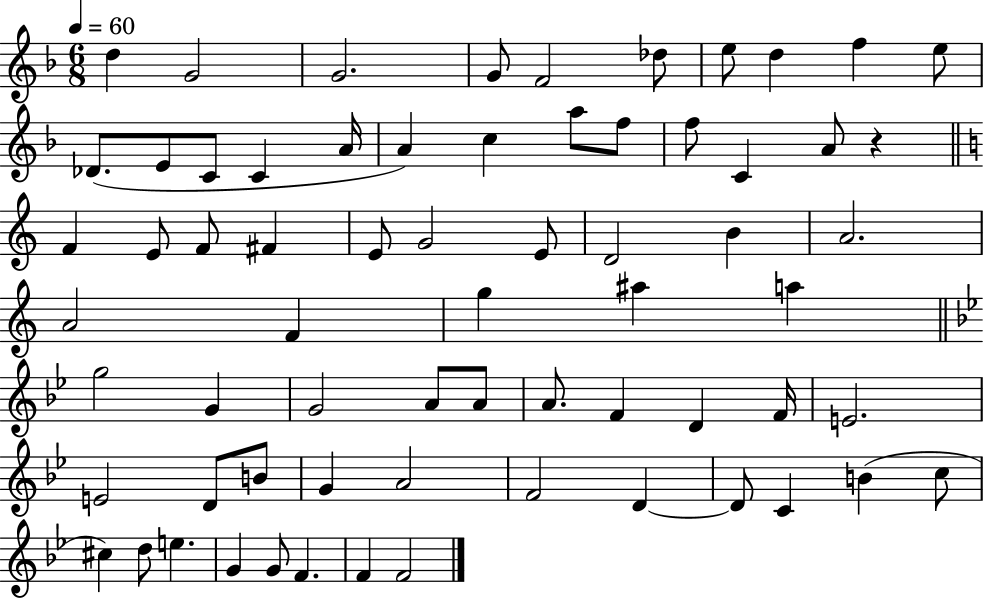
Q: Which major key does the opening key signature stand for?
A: F major